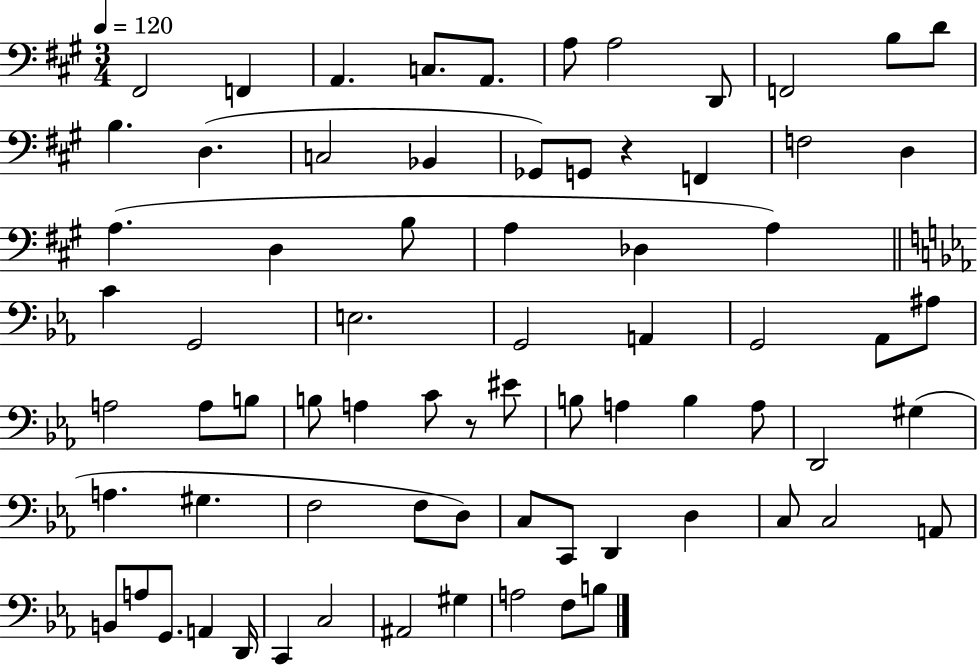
F#2/h F2/q A2/q. C3/e. A2/e. A3/e A3/h D2/e F2/h B3/e D4/e B3/q. D3/q. C3/h Bb2/q Gb2/e G2/e R/q F2/q F3/h D3/q A3/q. D3/q B3/e A3/q Db3/q A3/q C4/q G2/h E3/h. G2/h A2/q G2/h Ab2/e A#3/e A3/h A3/e B3/e B3/e A3/q C4/e R/e E#4/e B3/e A3/q B3/q A3/e D2/h G#3/q A3/q. G#3/q. F3/h F3/e D3/e C3/e C2/e D2/q D3/q C3/e C3/h A2/e B2/e A3/e G2/e. A2/q D2/s C2/q C3/h A#2/h G#3/q A3/h F3/e B3/e